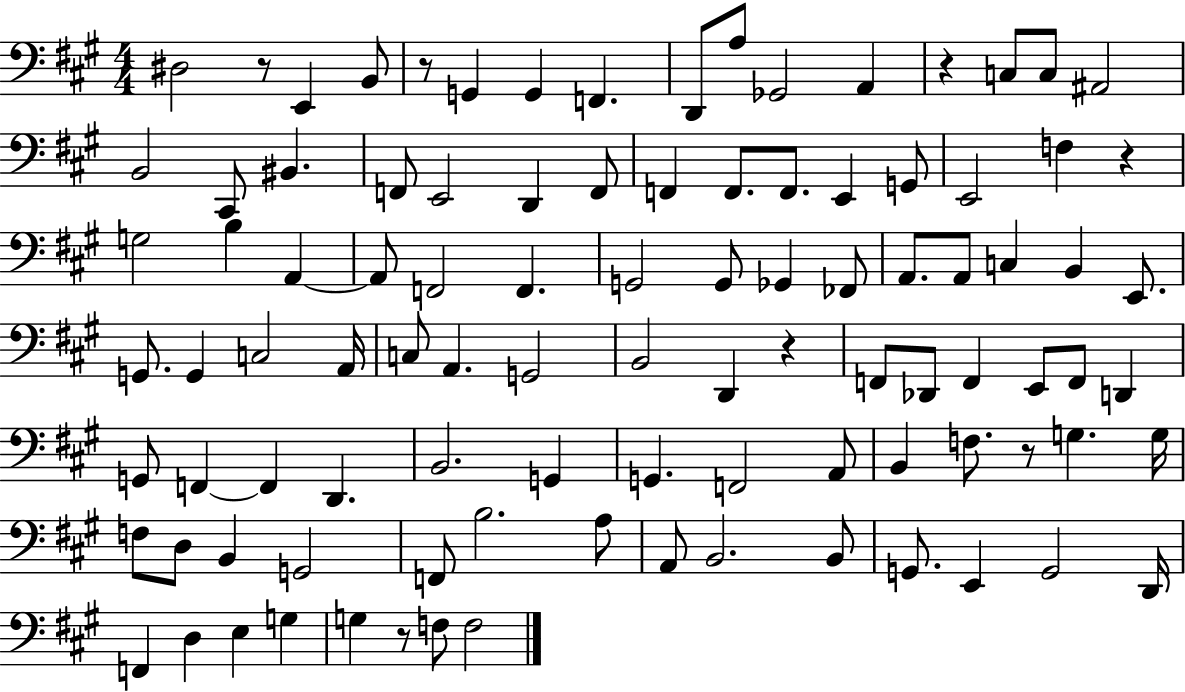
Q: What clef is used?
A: bass